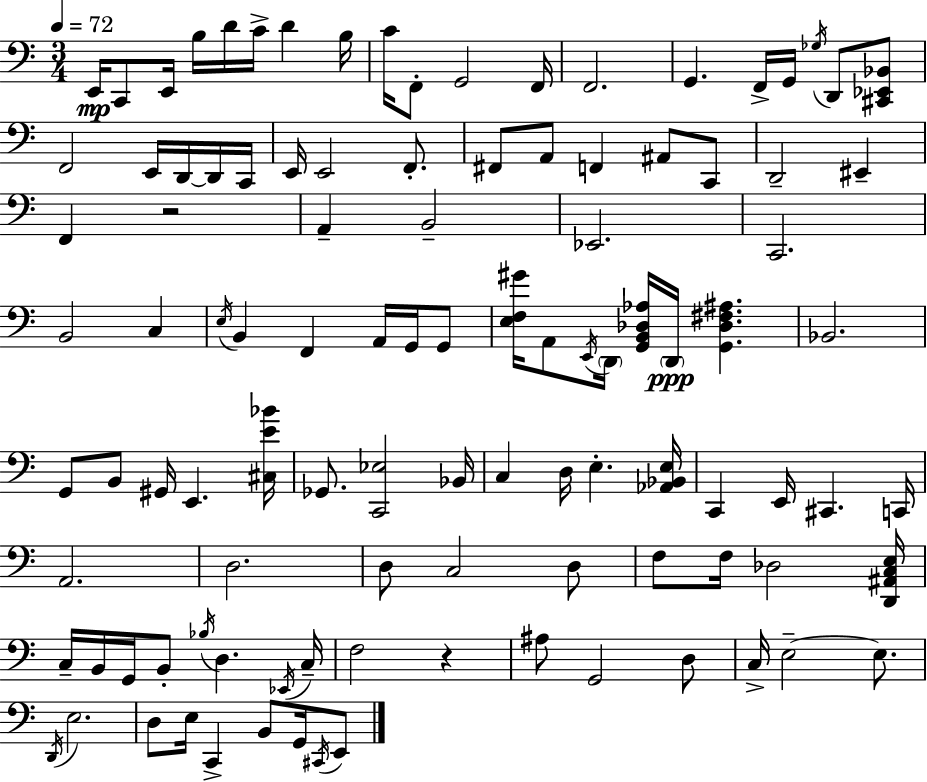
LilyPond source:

{
  \clef bass
  \numericTimeSignature
  \time 3/4
  \key c \major
  \tempo 4 = 72
  e,16\mp c,8 e,16 b16 d'16 c'16-> d'4 b16 | c'16 f,8-. g,2 f,16 | f,2. | g,4. f,16-> g,16 \acciaccatura { ges16 } d,8 <cis, ees, bes,>8 | \break f,2 e,16 d,16~ d,16 c,16 | e,16 e,2 f,8.-. | fis,8 a,8 f,4 ais,8 c,8 | d,2-- eis,4-- | \break f,4 r2 | a,4-- b,2-- | ees,2. | c,2. | \break b,2 c4 | \acciaccatura { e16 } b,4 f,4 a,16 g,16 g,8 | <e f gis'>16 a,8 \acciaccatura { e,16 } \parenthesize d,16 <g, b, des aes>16 \parenthesize d,16\ppp <g, des fis ais>4. | bes,2. | \break g,8 b,8 gis,16 e,4. <cis e' bes'>16 | ges,8. <c, ees>2 bes,16 | c4 d16 e4.-. <aes, bes, e>16 | c,4 e,16 cis,4. c,16 | \break a,2. | d2. | d8 c2 d8 | f8 f16 des2 <d, ais, c e>16 | \break c16-- b,16 g,16 b,8-. \acciaccatura { bes16 } d4. \acciaccatura { ees,16 } c16-- | f2 r4 | ais8 g,2 d8 | c16-> e2--~ e8. | \break \acciaccatura { d,16 } e2. | d8 e16 c,4-> b,8 g,16 \acciaccatura { cis,16 } e,8 | \bar "|."
}